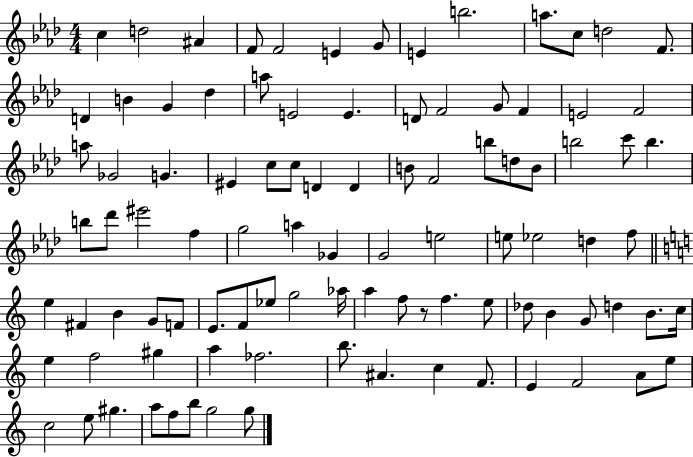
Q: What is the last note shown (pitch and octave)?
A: G5